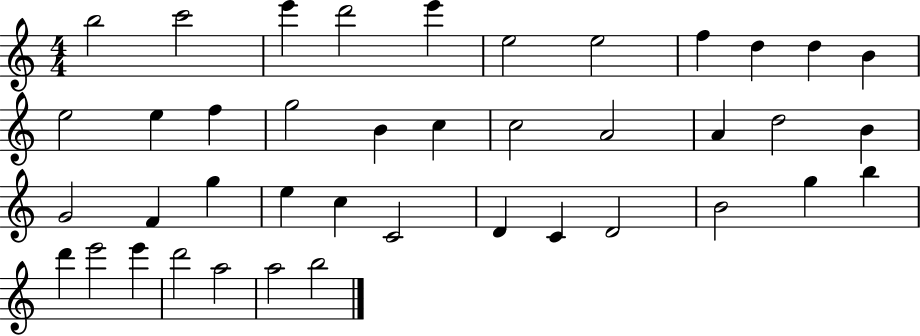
B5/h C6/h E6/q D6/h E6/q E5/h E5/h F5/q D5/q D5/q B4/q E5/h E5/q F5/q G5/h B4/q C5/q C5/h A4/h A4/q D5/h B4/q G4/h F4/q G5/q E5/q C5/q C4/h D4/q C4/q D4/h B4/h G5/q B5/q D6/q E6/h E6/q D6/h A5/h A5/h B5/h